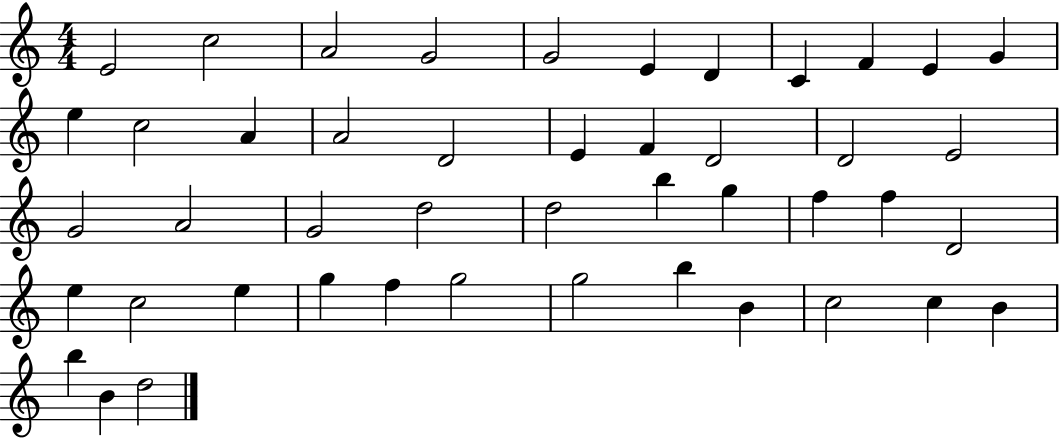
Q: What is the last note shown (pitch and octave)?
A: D5